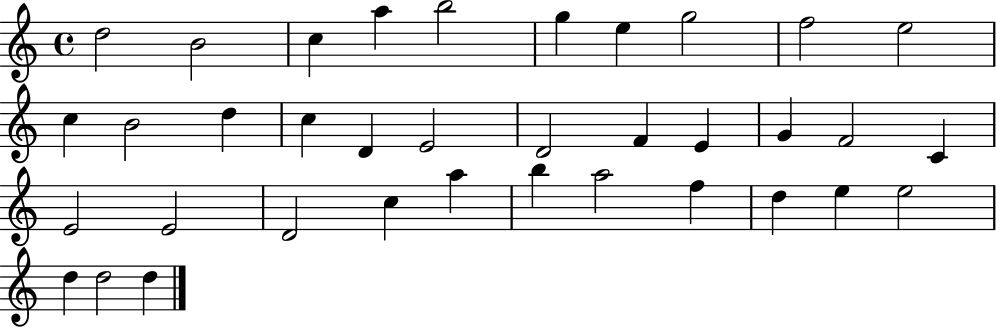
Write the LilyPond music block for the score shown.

{
  \clef treble
  \time 4/4
  \defaultTimeSignature
  \key c \major
  d''2 b'2 | c''4 a''4 b''2 | g''4 e''4 g''2 | f''2 e''2 | \break c''4 b'2 d''4 | c''4 d'4 e'2 | d'2 f'4 e'4 | g'4 f'2 c'4 | \break e'2 e'2 | d'2 c''4 a''4 | b''4 a''2 f''4 | d''4 e''4 e''2 | \break d''4 d''2 d''4 | \bar "|."
}